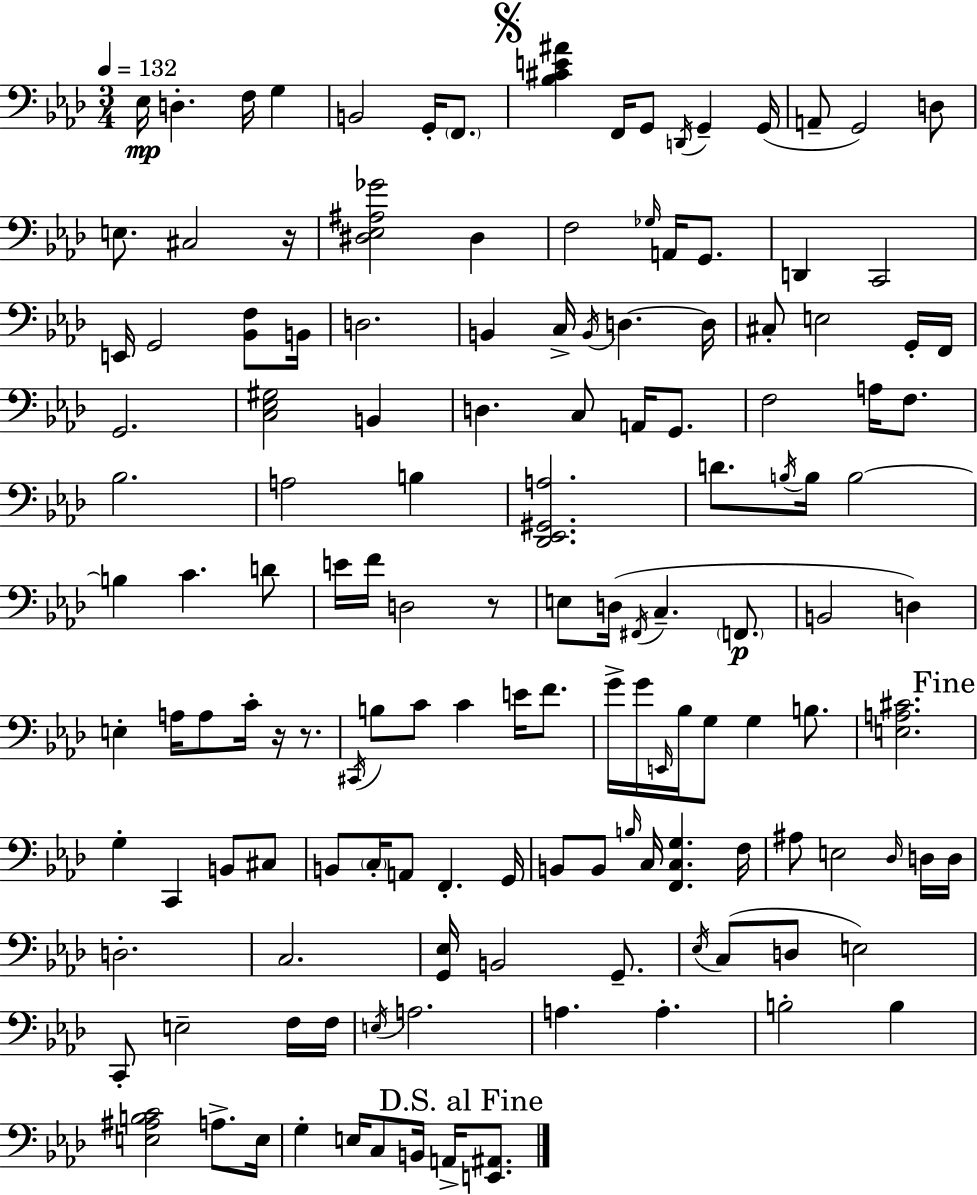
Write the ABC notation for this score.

X:1
T:
M:3/4
L:1/8
Q:1/4=132
K:Ab clef=bass
!mp!E,/2 .=D,3 F,/2 G,2 | =B,,4 .G,,/2 F,,3/2 !segno!| [B,^C=E^A]2 F,,/2 G,, {/=D,,/2} !tenuto!G,,2 (G,,/2 | !tenuto!=A,, G,,4) =D, |
=E,3/2 ^C,4 z/2 | [^D,E,^A,_G]4 ^D,2 | F,4 {_G,/2} =A,,/2 =G,,3/2 | =D,,2 C,,4 |
=E,,/2 G,,4 [B,,F,] =B,,/2 | =D,6 | =B,,2 !accent!C,/2 {/=B,,/2} =D,3- =D,/2 | .^C, =E,4 .G,,/2 F,,/2 |
G,,6 | [C,E,^G,]4 =B,,2 | =D,3 C, =A,,/2 G,,3/2 | F,4 =A,/2 F,3/2 |
B,6 | =A,4 =B,2 | [D,,E,,^G,,=A,]6 | =D3/2 {/=B,/2} =B,/2 =B,4- |
=B,2 C3 =D | =E/2 F/2 =D,4 z | =E, (=D,/2 {/^F,,/2} !tenuto!C,3 !p!=F,,3/2 | =B,,4 =D,2) |
.=E,2 =A,/2 =A, .C/2 z/2 z3/2 | {/^C,,/2} =B, =C =C2 =E/2 F3/2 | !accent!G/2 G/2 {=E,,/2} B,/2 G, G,2 =B,3/2 | [=E,=A,^C]6 "^Fine"|
.G,2 C,,2 =B,, ^C, | =B,, .C,/2 =A,, .F,,3 G,,/2 | =B,, =B,, {=B,/2} C,/2 [F,,C,G,]3 F,/2 | ^A, =E,4 {D,/2} =D,/2 =D,/2 |
.=D,6 | C,6 | [G,,E,]/2 =B,,4 !tenuto!G,,3/2 | {/E,/2} (C, =D, =E,4) |
.C,, !tenuto!=E,4 F,/2 F,/2 | {/=E,/2} =A,6 | =A,3 .=A,3 | .=B,4 =B,2 |
[=E,^A,=B,C]4 !accent!=A,3/2 =E,/2 | .G,2 =E,/2 C, =B,,/2 !accent!=A,,/2 [=E,,^A,,]3/2 "^D.S. al Fine"|]